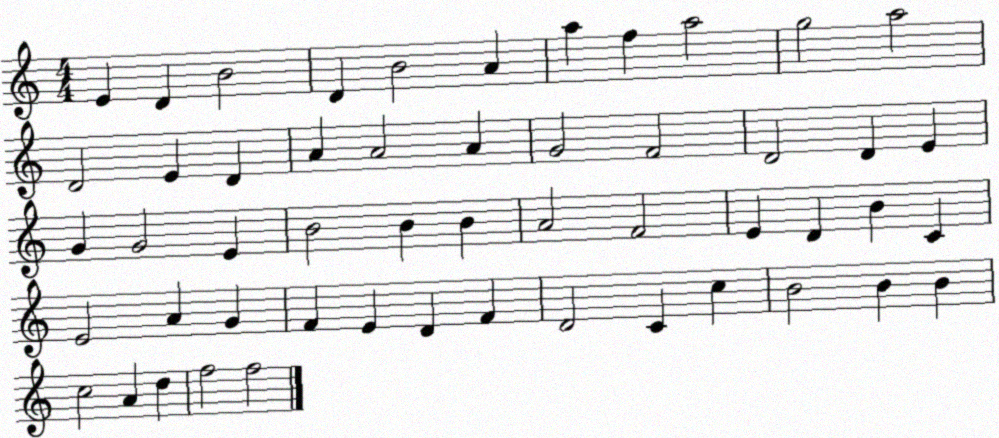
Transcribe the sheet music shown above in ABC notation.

X:1
T:
M:4/4
L:1/8
K:C
E2 D2 B4 | D2 B4 A2 | a2 f2 a4 | g4 a4 |
D4 E2 D2 | A2 A4 A2 | G4 F4 | D4 D2 E2 |
G2 G4 E2 | B4 B2 B2 | A4 F4 | E2 D2 B2 C2 |
E4 A2 G2 | F2 E2 D2 F2 | D4 C2 c2 | B4 B2 B2 |
c4 A2 d2 | f4 f4 |]